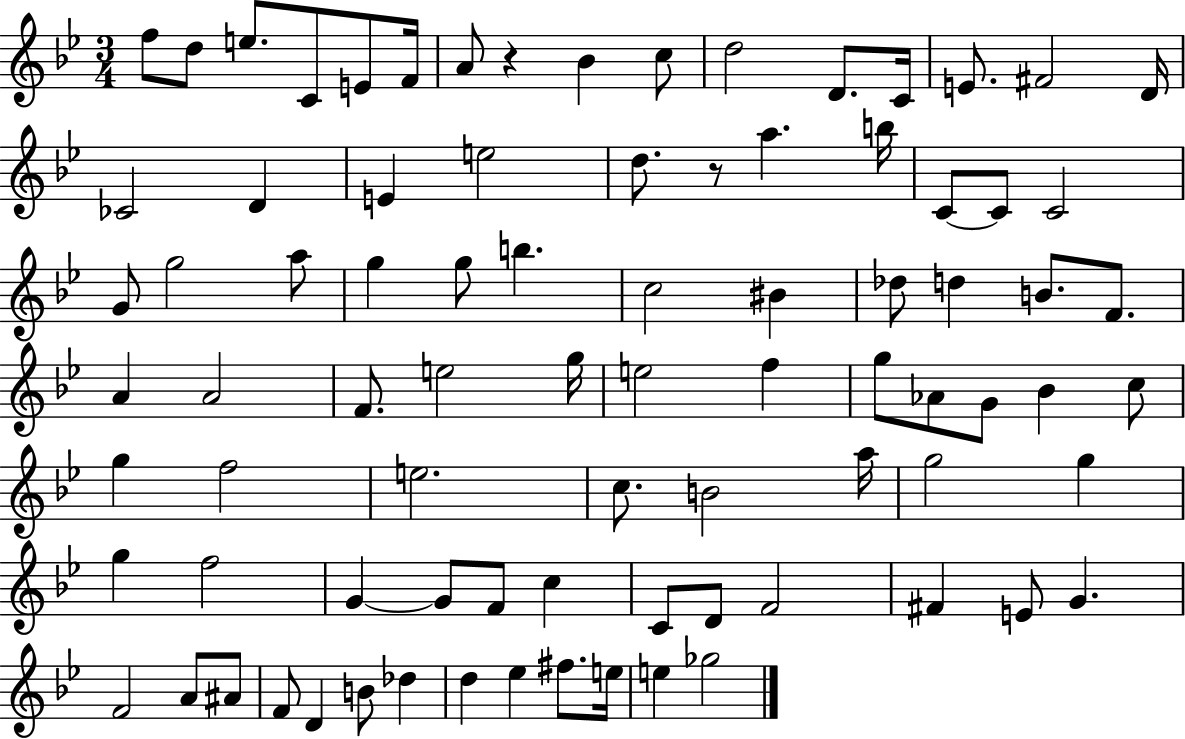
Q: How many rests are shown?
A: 2